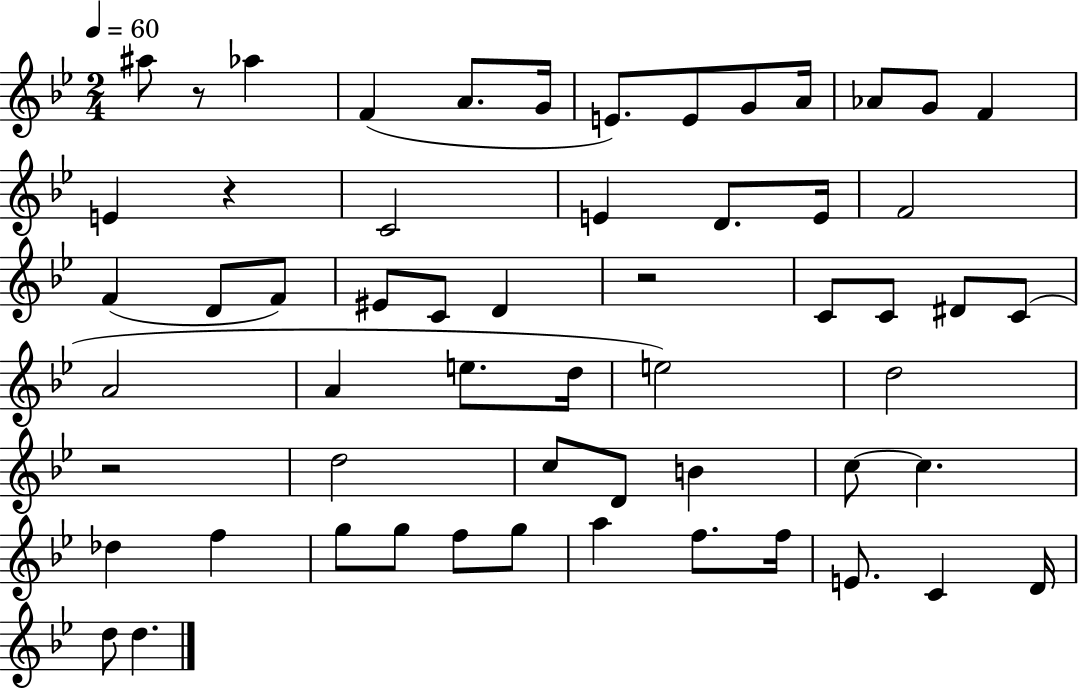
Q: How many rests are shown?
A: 4